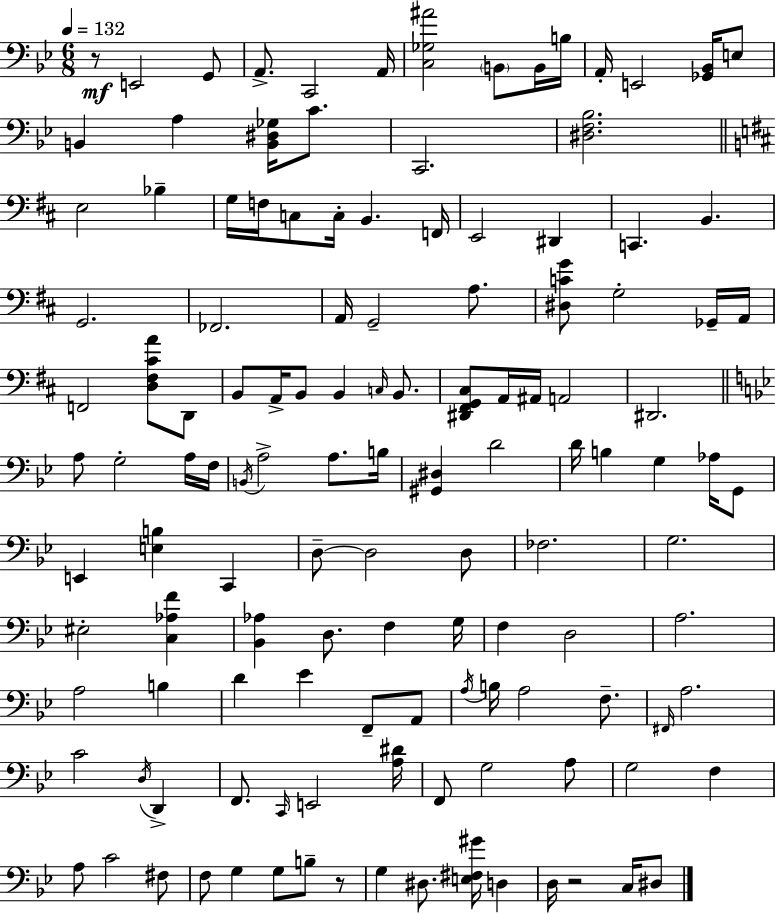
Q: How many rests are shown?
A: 3